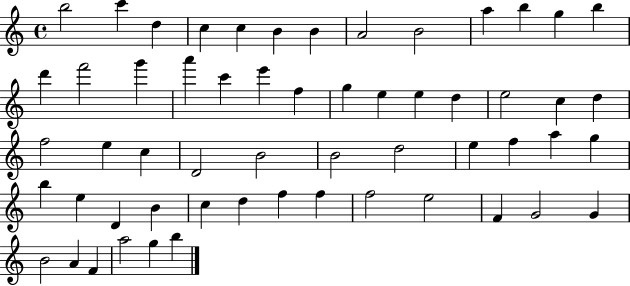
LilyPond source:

{
  \clef treble
  \time 4/4
  \defaultTimeSignature
  \key c \major
  b''2 c'''4 d''4 | c''4 c''4 b'4 b'4 | a'2 b'2 | a''4 b''4 g''4 b''4 | \break d'''4 f'''2 g'''4 | a'''4 c'''4 e'''4 f''4 | g''4 e''4 e''4 d''4 | e''2 c''4 d''4 | \break f''2 e''4 c''4 | d'2 b'2 | b'2 d''2 | e''4 f''4 a''4 g''4 | \break b''4 e''4 d'4 b'4 | c''4 d''4 f''4 f''4 | f''2 e''2 | f'4 g'2 g'4 | \break b'2 a'4 f'4 | a''2 g''4 b''4 | \bar "|."
}